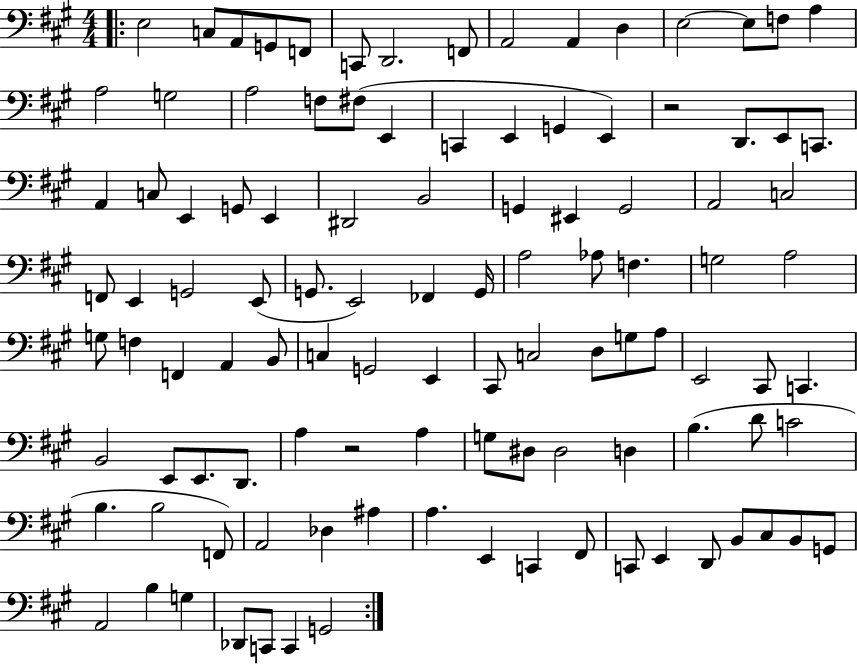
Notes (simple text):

E3/h C3/e A2/e G2/e F2/e C2/e D2/h. F2/e A2/h A2/q D3/q E3/h E3/e F3/e A3/q A3/h G3/h A3/h F3/e F#3/e E2/q C2/q E2/q G2/q E2/q R/h D2/e. E2/e C2/e. A2/q C3/e E2/q G2/e E2/q D#2/h B2/h G2/q E#2/q G2/h A2/h C3/h F2/e E2/q G2/h E2/e G2/e. E2/h Fb2/q G2/s A3/h Ab3/e F3/q. G3/h A3/h G3/e F3/q F2/q A2/q B2/e C3/q G2/h E2/q C#2/e C3/h D3/e G3/e A3/e E2/h C#2/e C2/q. B2/h E2/e E2/e. D2/e. A3/q R/h A3/q G3/e D#3/e D#3/h D3/q B3/q. D4/e C4/h B3/q. B3/h F2/e A2/h Db3/q A#3/q A3/q. E2/q C2/q F#2/e C2/e E2/q D2/e B2/e C#3/e B2/e G2/e A2/h B3/q G3/q Db2/e C2/e C2/q G2/h